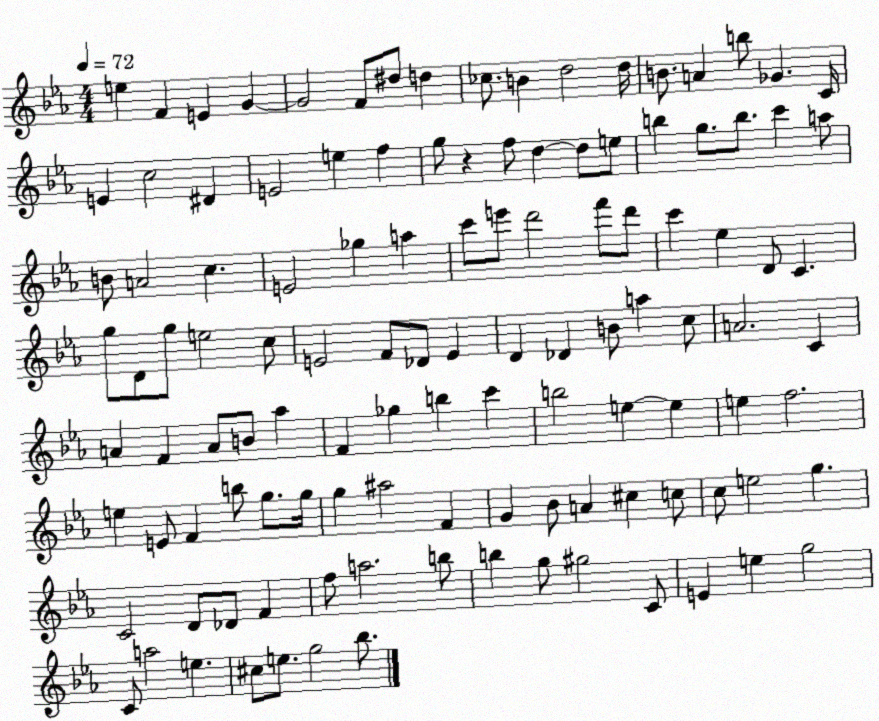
X:1
T:
M:4/4
L:1/8
Q:1/4=72
K:Eb
=e2 F2 =E2 G2- | G4 F ^d =d2 | _c3/2 =B2 d4 d/2 | =B3/2 =A2 =b _G3 C/2 |
=E2 c4 ^D2 | =E4 =e2 f2 | g z2 f d2- d =e | =b2 g3/2 =b3/2 c'2 =a |
=B =A4 c3 | =E4 _g2 =a2 | c' =e' d'4 f' d' | c'2 e2 D C3 |
g D g =e4 c | =E4 F _D =E2 | D2 _D2 =B =a2 c | =A6 C2 |
=A2 F2 =A =B _a2 | F2 _g2 =b2 c'2 | =b4 =e2- =e2 | =e2 f6 |
=e2 =E F2 =b g3/2 g/2 | g2 ^a4 F2 | G2 B =A2 ^c2 =c | c =e4 g3 |
C4 D _D F2 | f =a6 =b | =b2 g ^g4 C | =E2 =e2 g4 |
C =a4 =e3 | ^c =e3/2 g4 b3/2 |]